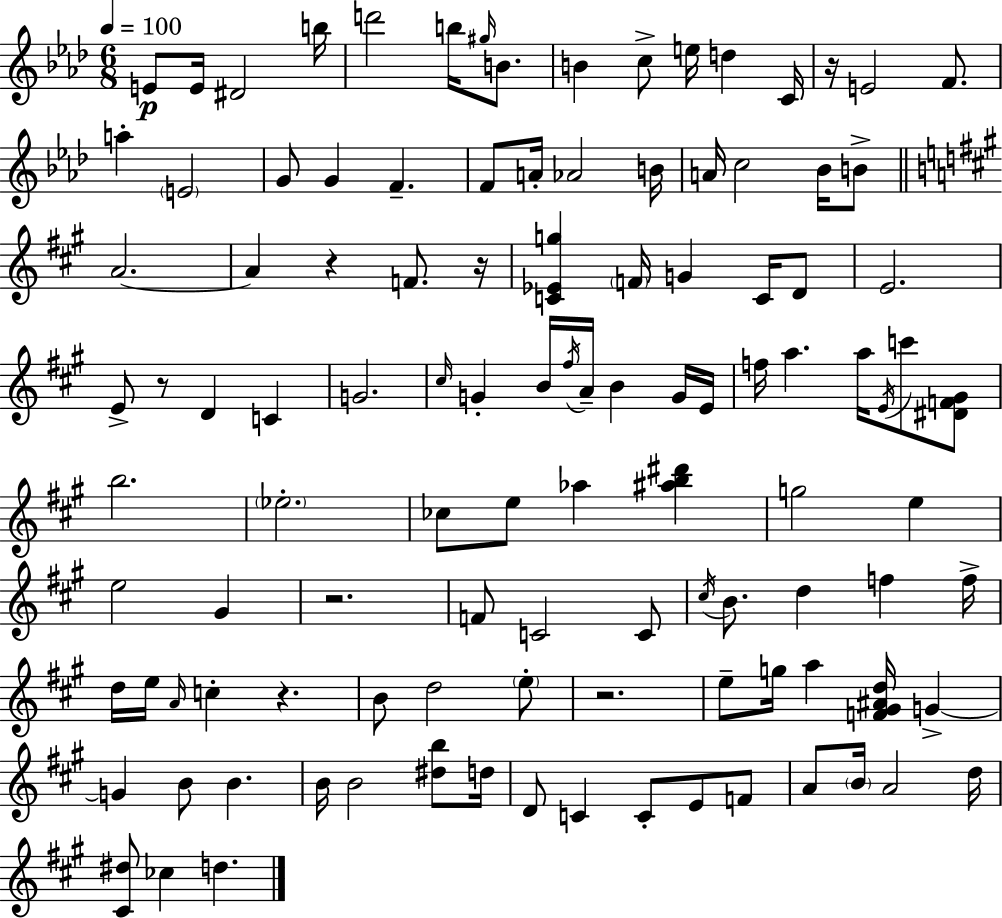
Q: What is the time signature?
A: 6/8